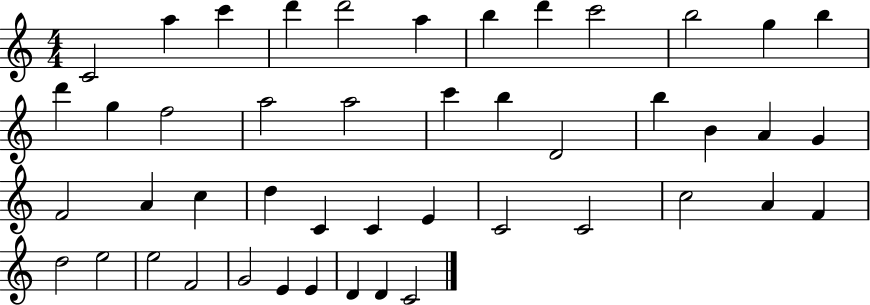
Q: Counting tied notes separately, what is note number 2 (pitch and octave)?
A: A5